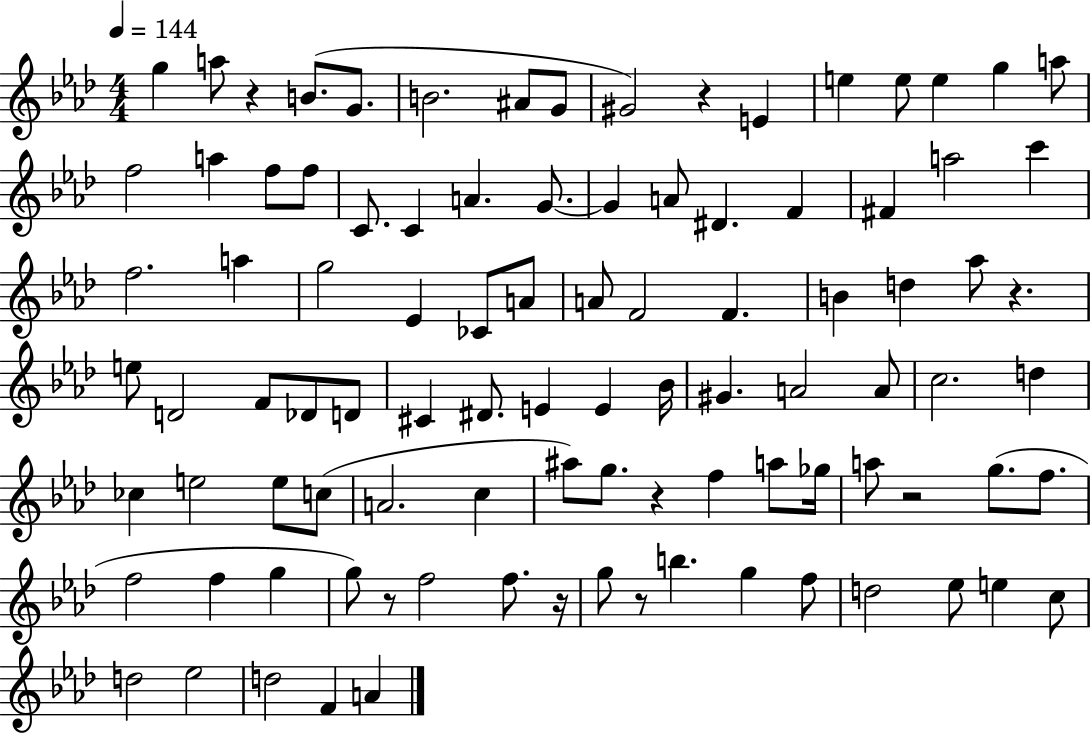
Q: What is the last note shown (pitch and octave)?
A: A4